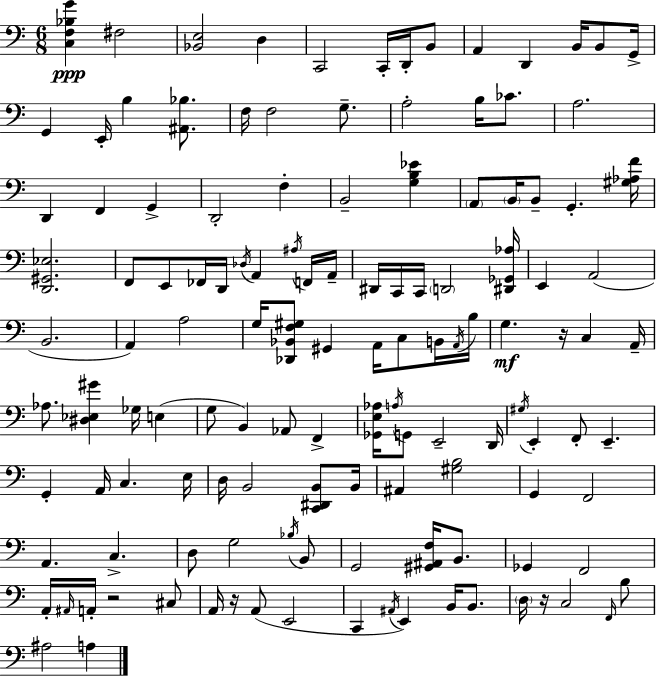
X:1
T:
M:6/8
L:1/8
K:C clef=bass
!ppp![C,F,_B,G]2 ^F,4 | [_B,,E,]4 D,2 | C,,4 .C,,/2 .D,,/2 B,, | A,,2 D,,2 B,,/2 B,, !accent!G,,/2 |
G,,2 .E,,/2 B,2 [^A,,_B,]3/2 | F,/2 F,4 !tenuto!G,3/2 | .A,4 B,/2 _C3/2 | A,6 |
D,,2 F,,2 !accent!G,,2 | .D,,4 .F,2 | !tenuto!B,,4 [G,B,_E]2 | A,, B,,/2 !tenuto!B,, .G,,3 [^G,_A,F]/2 |
[D,,^G,,_E,]6 | F,, E,, _F,,/2 D,,/2 {/_D,/2} A,,2 {/^A,/2} =F,,/2 !tenuto!=A,,/2 | ^D,,/2 C,,/2 C,,/2 =D,,4 [^D,,_G,,_A,]/2 | E,,2 (A,,4 |
B,,6 | A,,2) A,4 | G,/2 [_D,,_B,,F,^G,] ^G,,2 A,,/2 C, =B,,/2 {/A,,/2} =B,/2 | !mf!G,3 z/2 C,2 !tenuto!A,,/2 |
_A,3/2 [^D,_E,^G]2 _G,/2 (=E,2 | G, B,,2) _A,, !accent!F,,2 | [_G,,E,_A,]/2 {/=A,/2} =G,, !tenuto!E,,4 D,,/2 | {/^G,/2} .E,,2 .F,, !tenuto!E,,3 |
.G,,2 A,,/2 C,3 E,/2 | D,/2 B,,4 [C,,^D,,B,,] B,,/2 | ^A,,2 [^G,B,]4 | G,,2 F,,4 |
A,,3 !accent!C,3 | D, G,4 {/_B,/2} =B,, | G,,4 [^G,,^A,,F,]/2 B,,3/2 | _G,,2 F,,4 |
.A,,/2 {^A,,/2} .=A,,/2 z4 ^C, | A,,/2 z/2 (A,, E,,4 | C,,2 {/^A,,/2} E,,2) B,,/2 B,,3/2 | D,/2 z/2 C,4 {F,,/2} B, |
^A,4 =A,2 |]